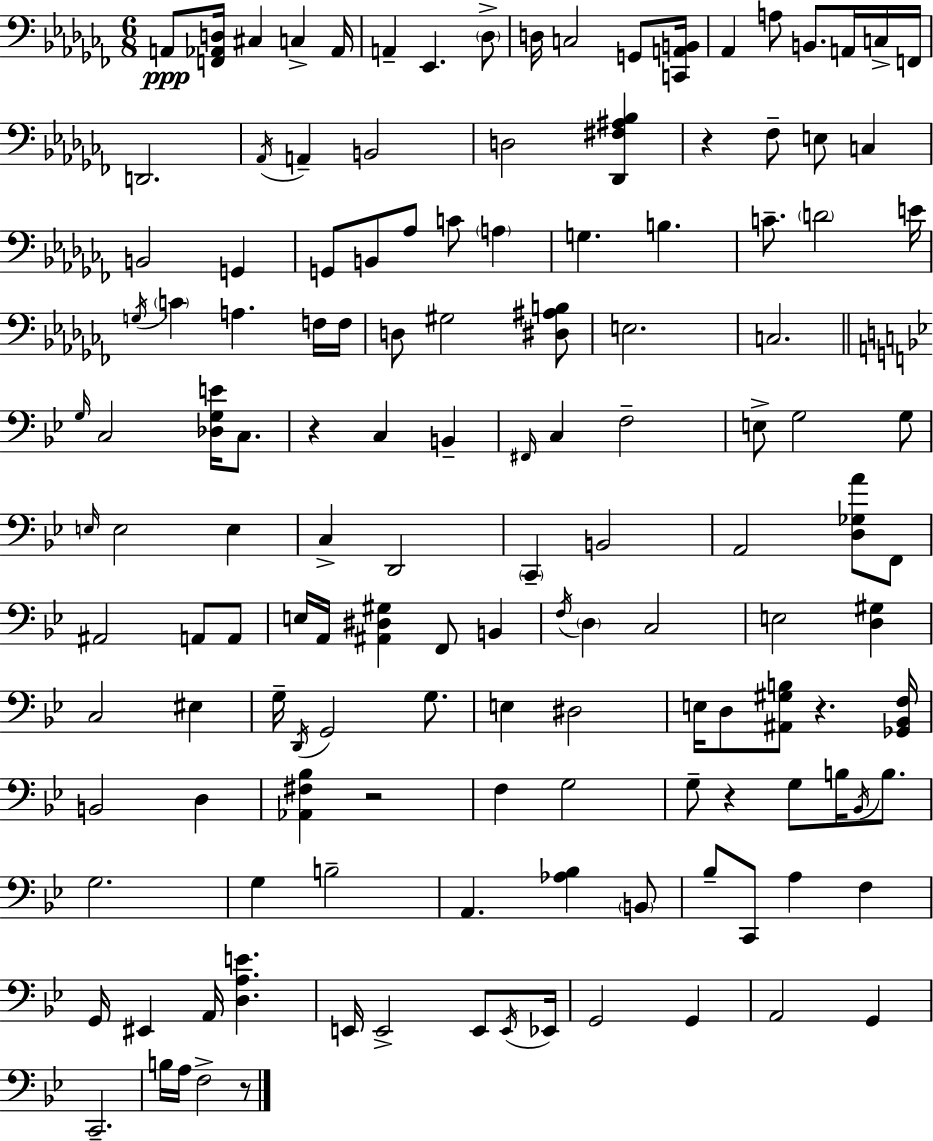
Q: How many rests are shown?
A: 6